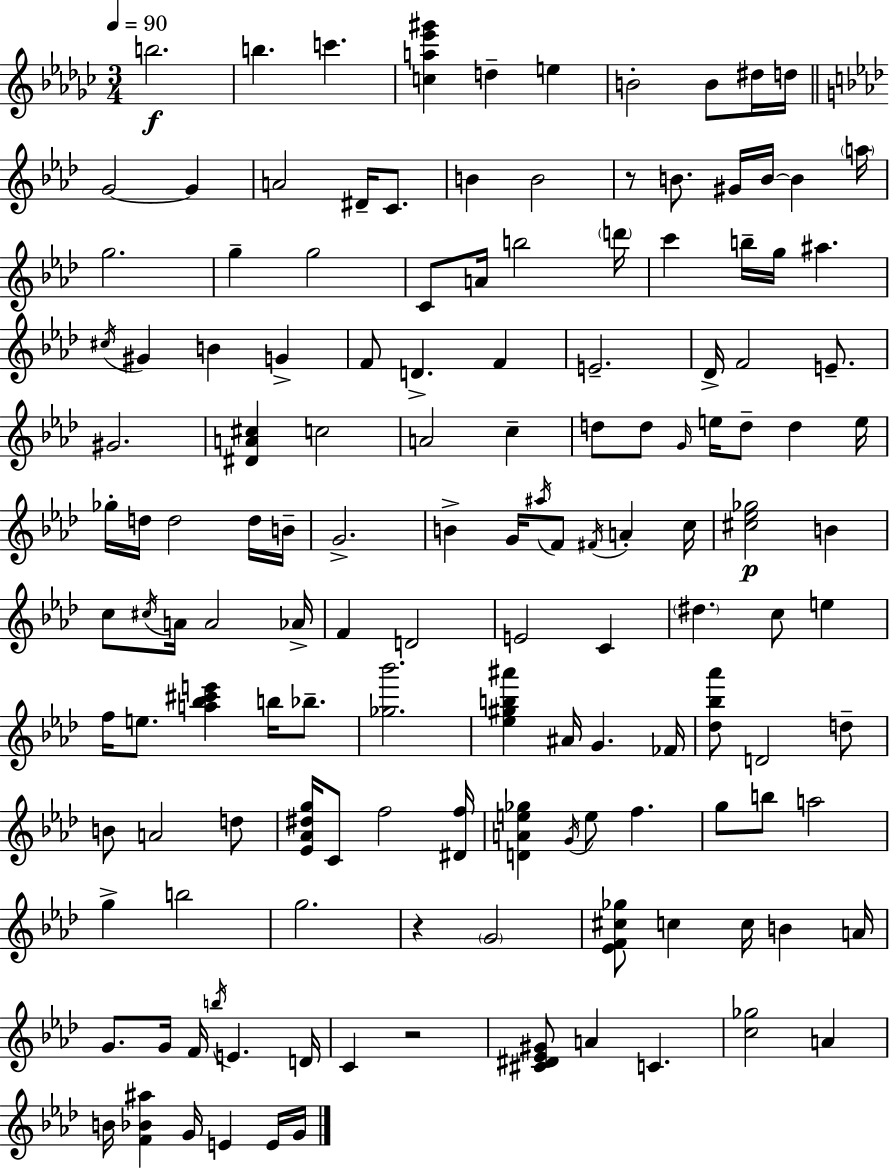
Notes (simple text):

B5/h. B5/q. C6/q. [C5,A5,Eb6,G#6]/q D5/q E5/q B4/h B4/e D#5/s D5/s G4/h G4/q A4/h D#4/s C4/e. B4/q B4/h R/e B4/e. G#4/s B4/s B4/q A5/s G5/h. G5/q G5/h C4/e A4/s B5/h D6/s C6/q B5/s G5/s A#5/q. {C#5/s} G#4/q B4/q G4/q F4/e D4/q. F4/q E4/h. Db4/s F4/h E4/e. G#4/h. [D#4,A4,C#5]/q C5/h A4/h C5/q D5/e D5/e {G4/s} E5/s D5/e D5/q E5/s Gb5/s D5/s D5/h D5/s B4/s G4/h. B4/q G4/s {A#5/s} F4/e {F#4/s} A4/q C5/s [C#5,Eb5,Gb5]/h B4/q C5/e {C#5/s} A4/s A4/h Ab4/s F4/q D4/h E4/h C4/q D#5/q. C5/e E5/q F5/s E5/e. [A5,Bb5,C#6,E6]/q B5/s Bb5/e. [Gb5,Bb6]/h. [Eb5,G#5,B5,A#6]/q A#4/s G4/q. Fb4/s [Db5,Bb5,Ab6]/e D4/h D5/e B4/e A4/h D5/e [Eb4,Ab4,D#5,G5]/s C4/e F5/h [D#4,F5]/s [D4,A4,E5,Gb5]/q {G4/s} E5/e F5/q. G5/e B5/e A5/h G5/q B5/h G5/h. R/q G4/h [Eb4,F4,C#5,Gb5]/e C5/q C5/s B4/q A4/s G4/e. G4/s F4/s {B5/s} E4/q. D4/s C4/q R/h [C#4,D#4,Eb4,G#4]/e A4/q C4/q. [C5,Gb5]/h A4/q B4/s [F4,Bb4,A#5]/q G4/s E4/q E4/s G4/s